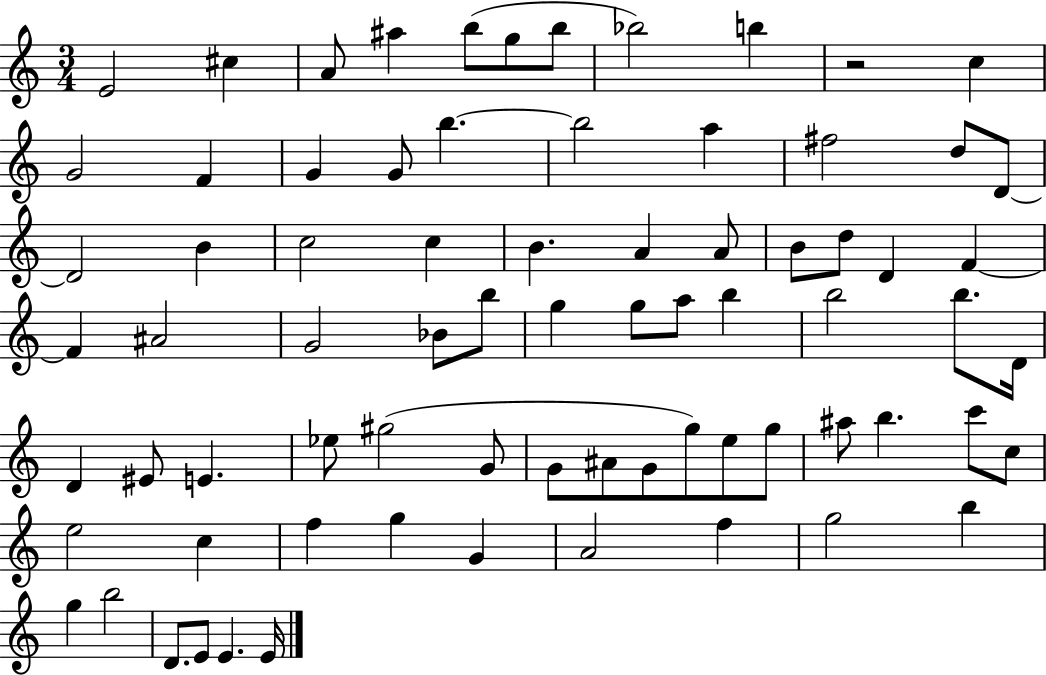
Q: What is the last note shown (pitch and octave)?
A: E4